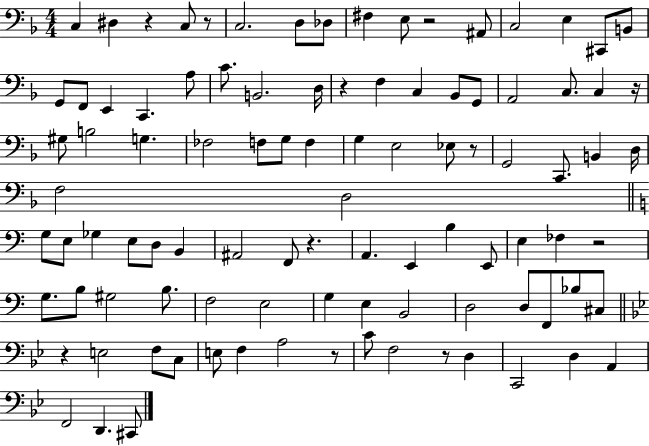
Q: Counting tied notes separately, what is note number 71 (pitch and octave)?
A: Bb3